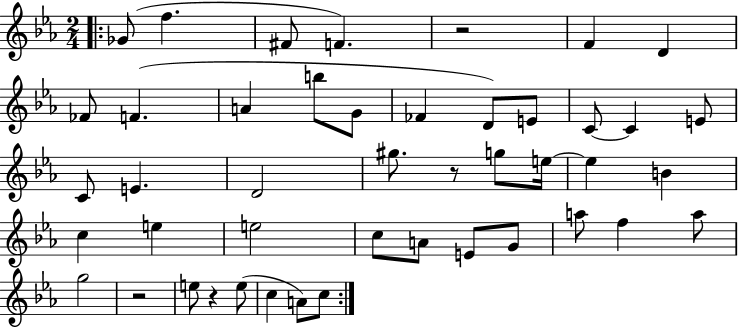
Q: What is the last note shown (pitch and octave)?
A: C5